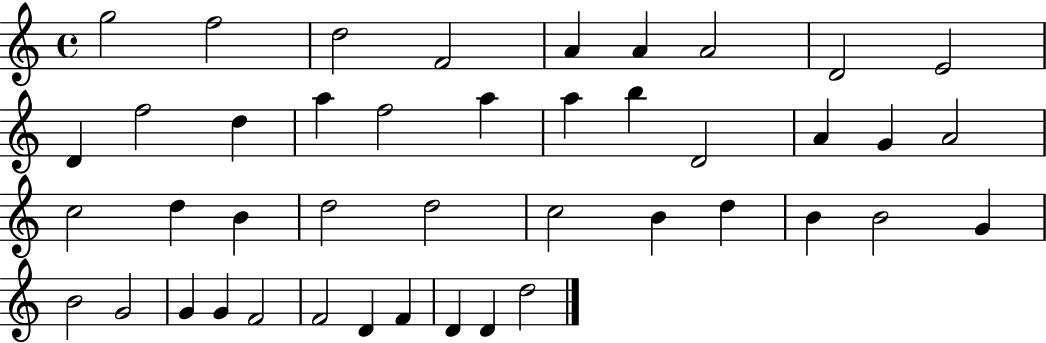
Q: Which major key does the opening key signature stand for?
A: C major